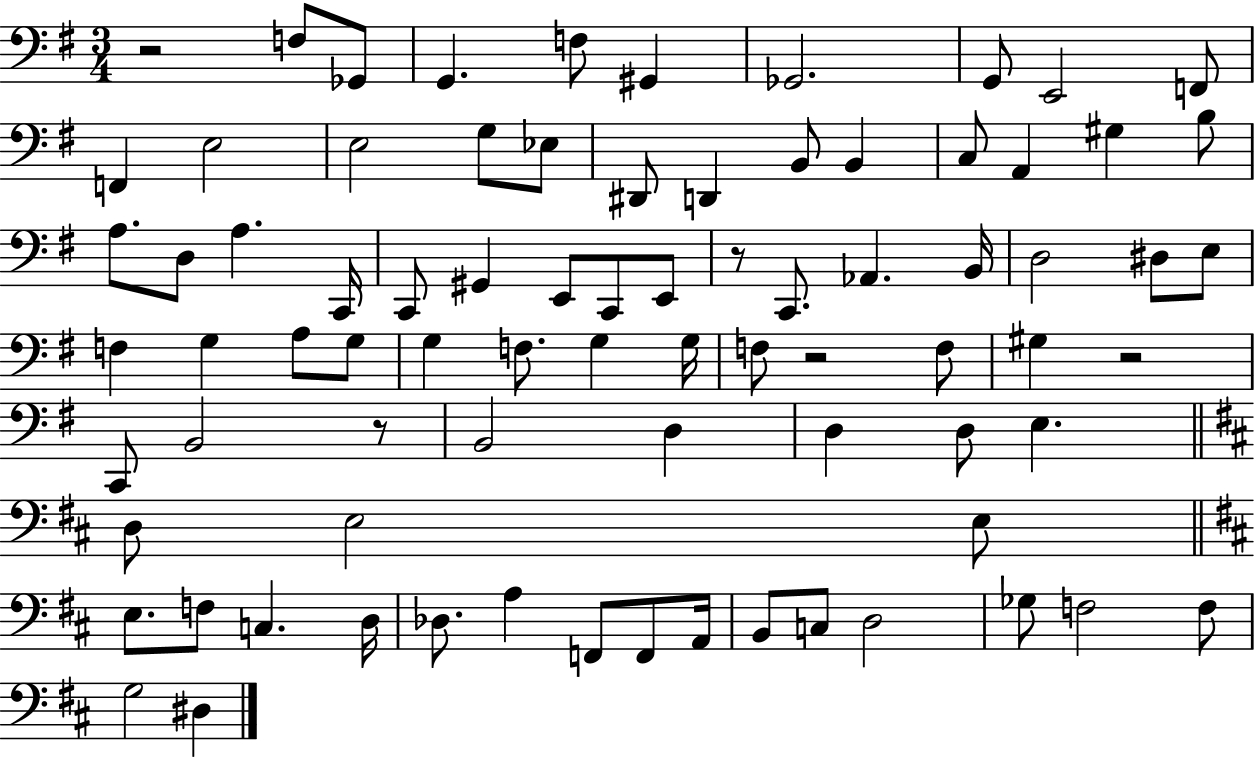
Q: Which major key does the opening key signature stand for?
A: G major